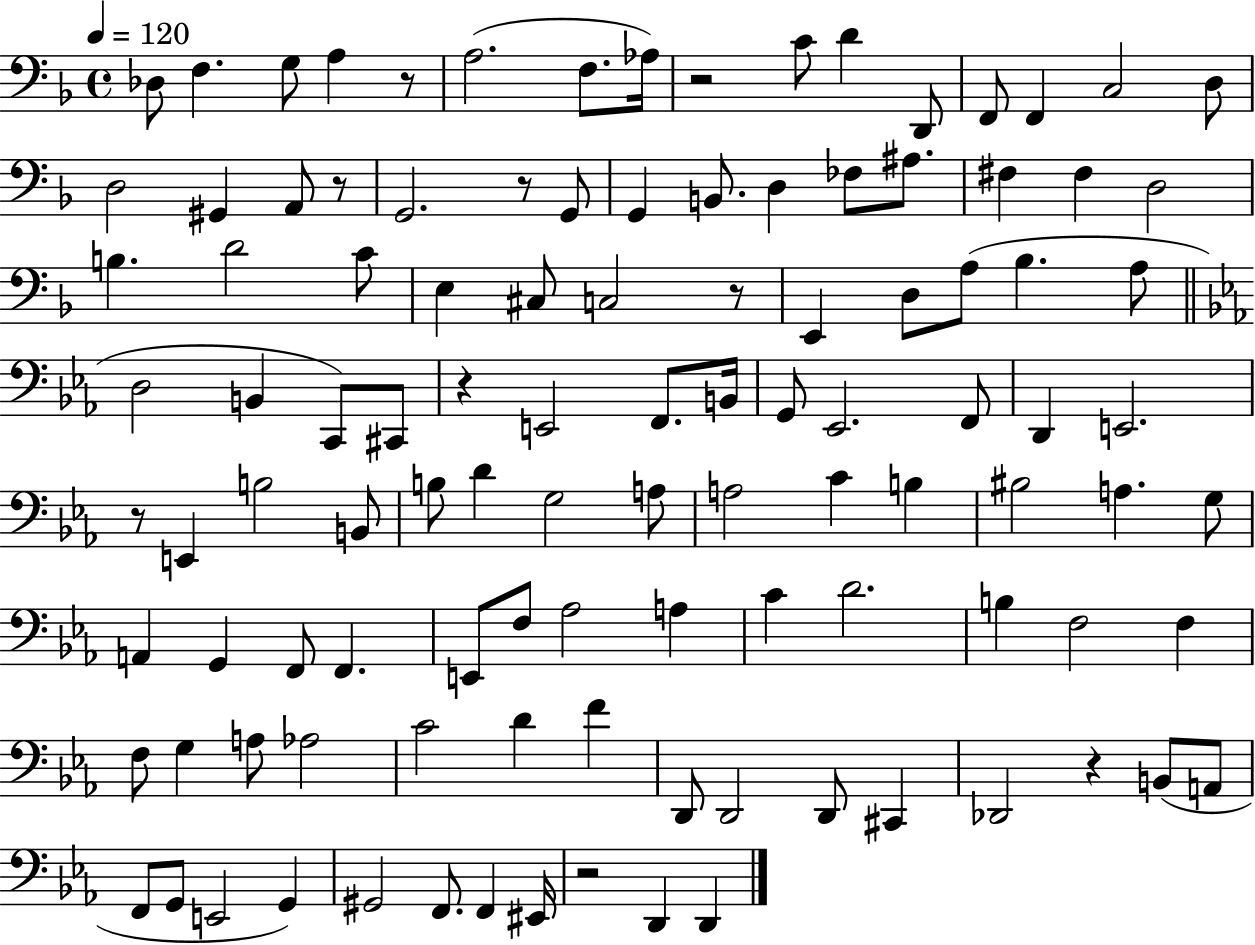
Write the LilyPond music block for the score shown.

{
  \clef bass
  \time 4/4
  \defaultTimeSignature
  \key f \major
  \tempo 4 = 120
  des8 f4. g8 a4 r8 | a2.( f8. aes16) | r2 c'8 d'4 d,8 | f,8 f,4 c2 d8 | \break d2 gis,4 a,8 r8 | g,2. r8 g,8 | g,4 b,8. d4 fes8 ais8. | fis4 fis4 d2 | \break b4. d'2 c'8 | e4 cis8 c2 r8 | e,4 d8 a8( bes4. a8 | \bar "||" \break \key ees \major d2 b,4 c,8) cis,8 | r4 e,2 f,8. b,16 | g,8 ees,2. f,8 | d,4 e,2. | \break r8 e,4 b2 b,8 | b8 d'4 g2 a8 | a2 c'4 b4 | bis2 a4. g8 | \break a,4 g,4 f,8 f,4. | e,8 f8 aes2 a4 | c'4 d'2. | b4 f2 f4 | \break f8 g4 a8 aes2 | c'2 d'4 f'4 | d,8 d,2 d,8 cis,4 | des,2 r4 b,8( a,8 | \break f,8 g,8 e,2 g,4) | gis,2 f,8. f,4 eis,16 | r2 d,4 d,4 | \bar "|."
}